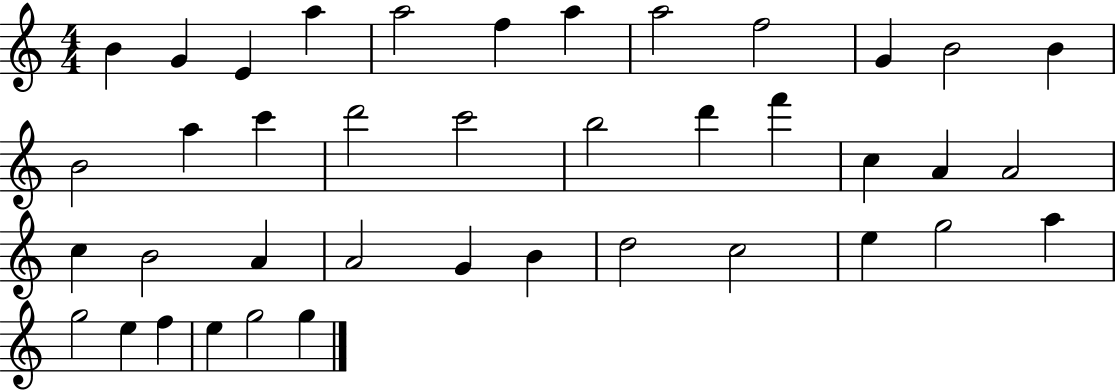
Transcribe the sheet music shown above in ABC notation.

X:1
T:
M:4/4
L:1/8
K:C
B2 G2 E2 a2 | a4 f2 a2 | a4 f4 | G2 B4 B2 |
B4 a2 c'2 | d'4 c'4 | b4 d'2 f'2 | c2 A2 A4 |
c2 B4 A2 | A4 G2 B2 | d4 c4 | e2 g4 a2 |
g4 e2 f2 | e2 g4 g2 |]